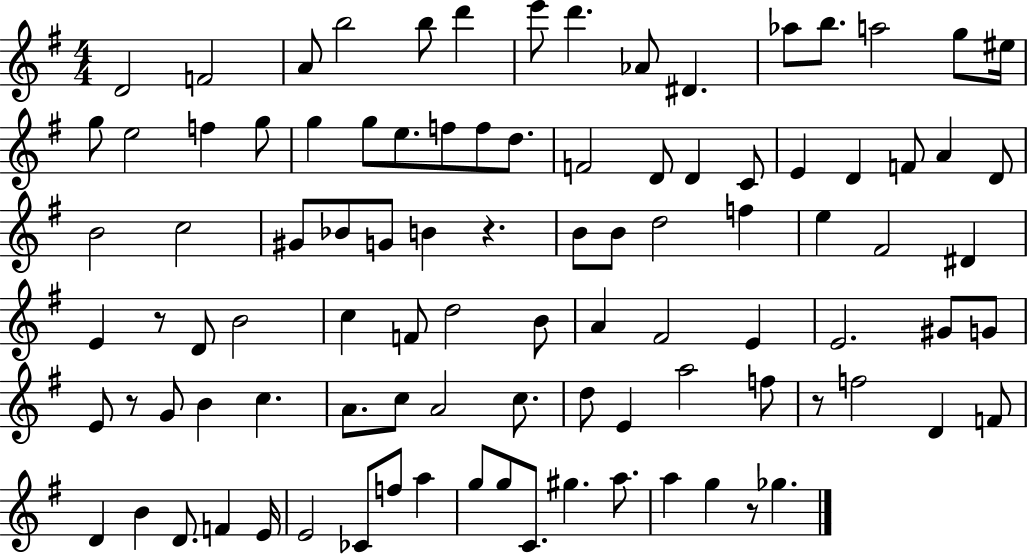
{
  \clef treble
  \numericTimeSignature
  \time 4/4
  \key g \major
  d'2 f'2 | a'8 b''2 b''8 d'''4 | e'''8 d'''4. aes'8 dis'4. | aes''8 b''8. a''2 g''8 eis''16 | \break g''8 e''2 f''4 g''8 | g''4 g''8 e''8. f''8 f''8 d''8. | f'2 d'8 d'4 c'8 | e'4 d'4 f'8 a'4 d'8 | \break b'2 c''2 | gis'8 bes'8 g'8 b'4 r4. | b'8 b'8 d''2 f''4 | e''4 fis'2 dis'4 | \break e'4 r8 d'8 b'2 | c''4 f'8 d''2 b'8 | a'4 fis'2 e'4 | e'2. gis'8 g'8 | \break e'8 r8 g'8 b'4 c''4. | a'8. c''8 a'2 c''8. | d''8 e'4 a''2 f''8 | r8 f''2 d'4 f'8 | \break d'4 b'4 d'8. f'4 e'16 | e'2 ces'8 f''8 a''4 | g''8 g''8 c'8. gis''4. a''8. | a''4 g''4 r8 ges''4. | \break \bar "|."
}